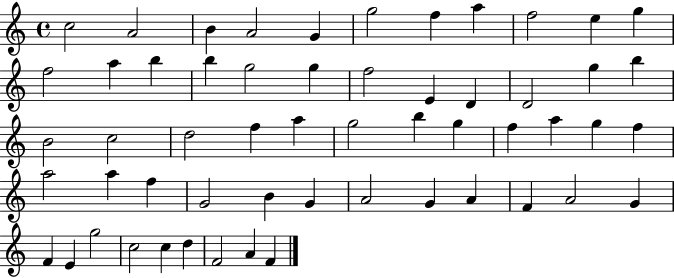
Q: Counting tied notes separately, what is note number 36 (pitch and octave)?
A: A5